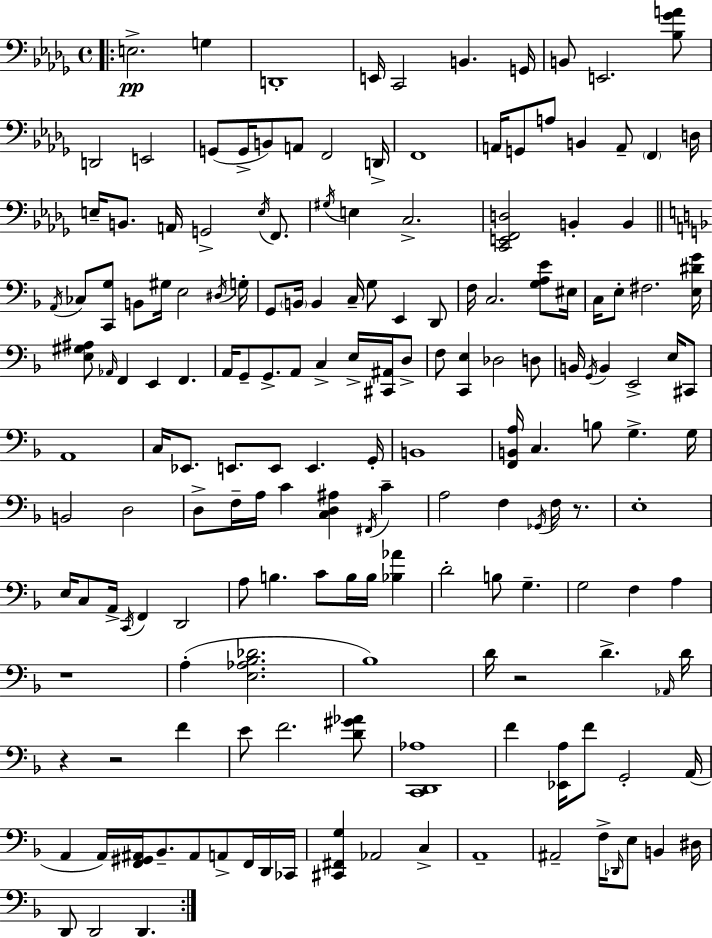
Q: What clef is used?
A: bass